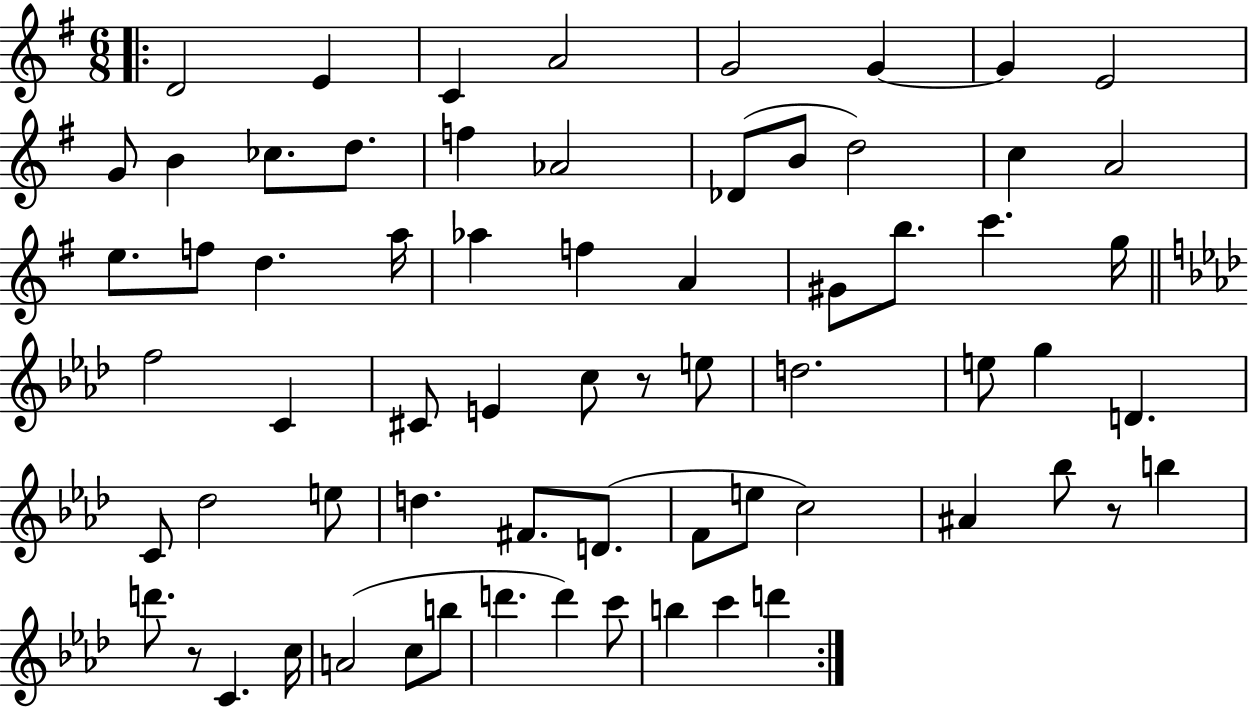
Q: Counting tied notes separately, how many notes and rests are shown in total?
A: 67